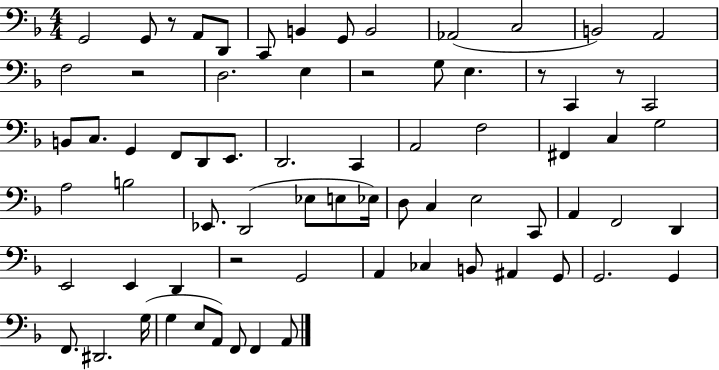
X:1
T:
M:4/4
L:1/8
K:F clef=bass
G,,4 G,, z A,, D,, | C,, =B,,2 G,, =B,,4 | (_A,,4 C,4 | =B,,4) A,,4 |
F,4 z4 | D,6 E,2 | z4 G, E,3 | z C,,2 z C,,4 |
=B,, C,3/2 G,,2 F,, D,, E,,3/2 | D,,6 C,,2 | A,,4 F,4 | ^F,,2 C,2 G,4 |
A,4 =B,4 | _E,,3/2 (D,,4 _E, =E, _E,/2) | D, C,2 E,4 C,, | A,,2 F,,4 D,,2 |
E,,4 E,,2 D,,2 | z4 G,,4 | A,,2 _C,2 =B,, ^A,,2 G,, | G,,6 G,,2 |
F,,3/2 ^D,,6 (G,/2 | G,2 E, A,,) F,, F,,2 A,, |]